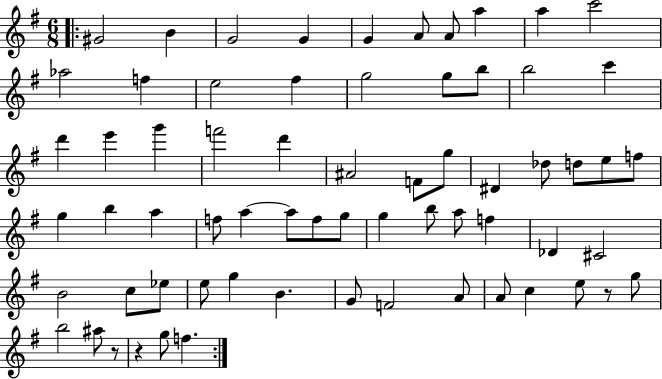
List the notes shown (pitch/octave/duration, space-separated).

G#4/h B4/q G4/h G4/q G4/q A4/e A4/e A5/q A5/q C6/h Ab5/h F5/q E5/h F#5/q G5/h G5/e B5/e B5/h C6/q D6/q E6/q G6/q F6/h D6/q A#4/h F4/e G5/e D#4/q Db5/e D5/e E5/e F5/e G5/q B5/q A5/q F5/e A5/q A5/e F5/e G5/e G5/q B5/e A5/e F5/q Db4/q C#4/h B4/h C5/e Eb5/e E5/e G5/q B4/q. G4/e F4/h A4/e A4/e C5/q E5/e R/e G5/e B5/h A#5/e R/e R/q G5/e F5/q.